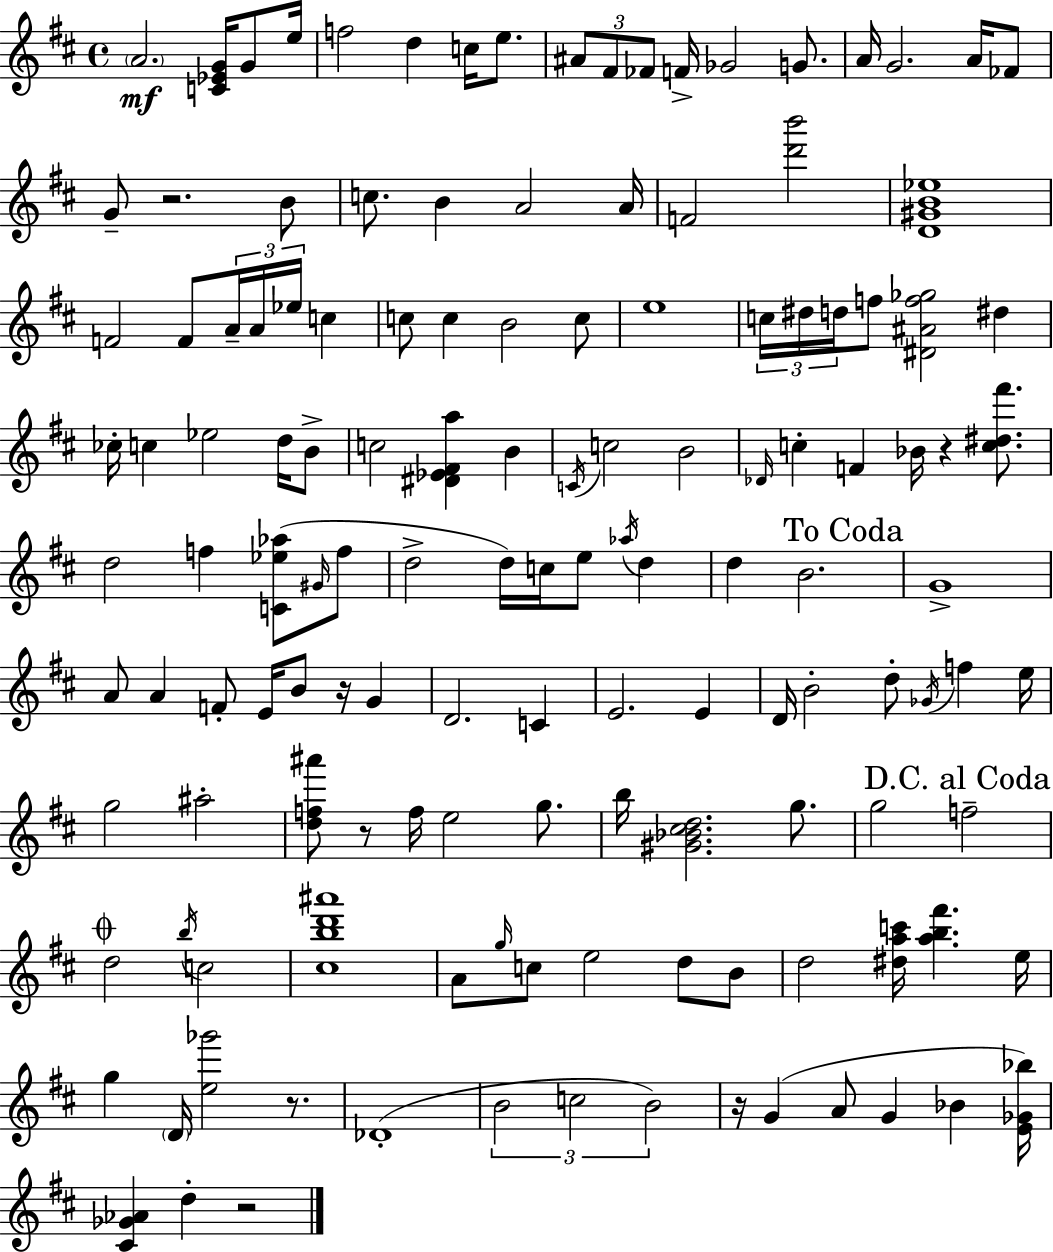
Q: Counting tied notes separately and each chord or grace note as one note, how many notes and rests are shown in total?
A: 136